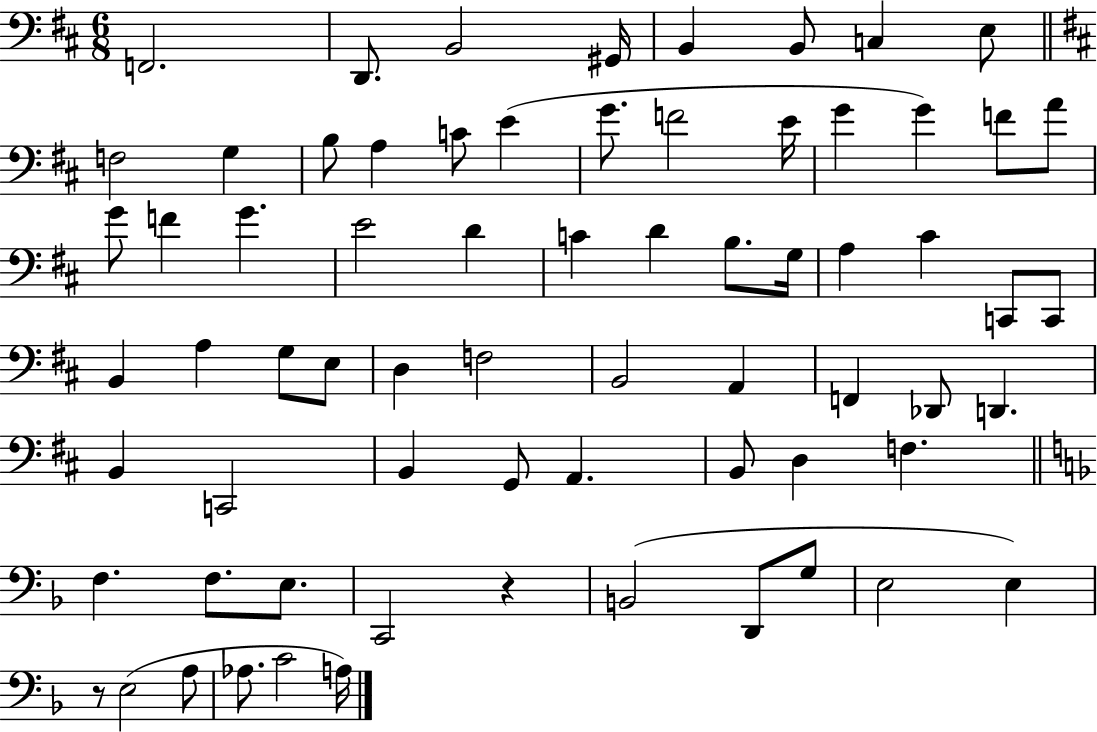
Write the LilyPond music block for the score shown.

{
  \clef bass
  \numericTimeSignature
  \time 6/8
  \key d \major
  f,2. | d,8. b,2 gis,16 | b,4 b,8 c4 e8 | \bar "||" \break \key d \major f2 g4 | b8 a4 c'8 e'4( | g'8. f'2 e'16 | g'4 g'4) f'8 a'8 | \break g'8 f'4 g'4. | e'2 d'4 | c'4 d'4 b8. g16 | a4 cis'4 c,8 c,8 | \break b,4 a4 g8 e8 | d4 f2 | b,2 a,4 | f,4 des,8 d,4. | \break b,4 c,2 | b,4 g,8 a,4. | b,8 d4 f4. | \bar "||" \break \key d \minor f4. f8. e8. | c,2 r4 | b,2( d,8 g8 | e2 e4) | \break r8 e2( a8 | aes8. c'2 a16) | \bar "|."
}